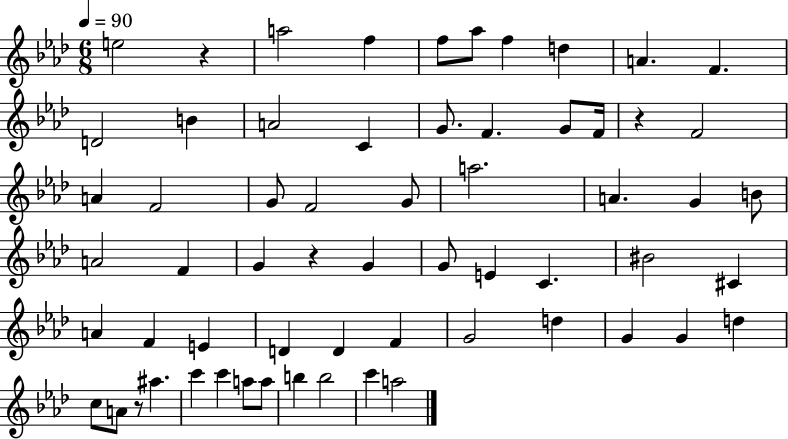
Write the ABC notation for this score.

X:1
T:
M:6/8
L:1/8
Q:1/4=90
K:Ab
=e4 z2 | =a4 f2 | f a f2 =d2 | =A3 F3 |
=D4 =B2 | =A4 C2 | G3/2 F3 G F/2 | z2 F4 |
=A2 F4 | G F4 G | =a6 | =A3 G2 =B |
=A4 F2 | G2 z2 G2 | G =E2 C3 | ^B4 ^C2 |
=A2 F2 =E2 | =D2 =D2 F2 | G4 =d2 | G2 G2 =d2 |
c =A z ^a3 | c'2 c'2 =a =a | =b2 =b4 | c'2 =a4 |]